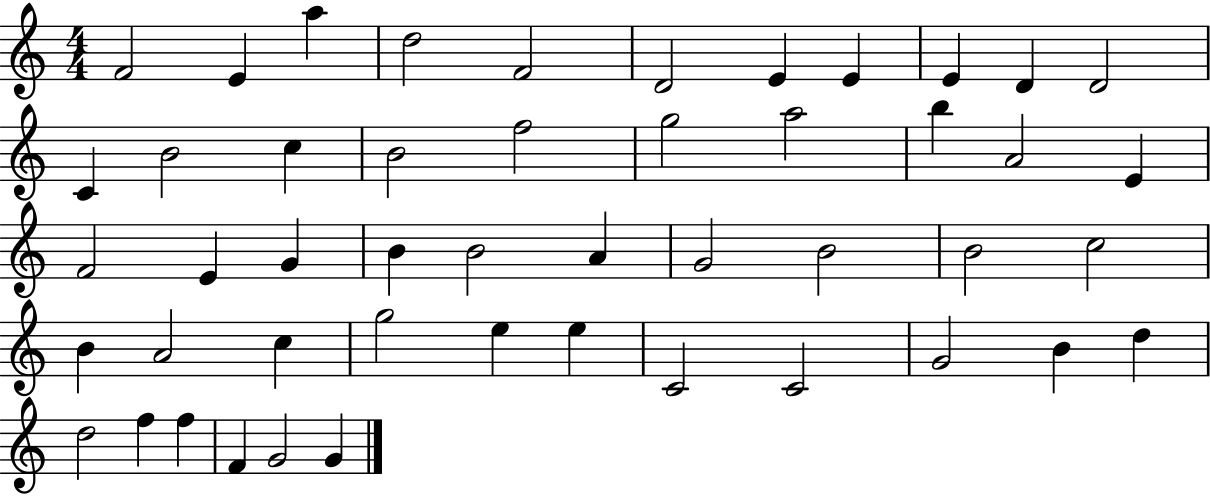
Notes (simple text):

F4/h E4/q A5/q D5/h F4/h D4/h E4/q E4/q E4/q D4/q D4/h C4/q B4/h C5/q B4/h F5/h G5/h A5/h B5/q A4/h E4/q F4/h E4/q G4/q B4/q B4/h A4/q G4/h B4/h B4/h C5/h B4/q A4/h C5/q G5/h E5/q E5/q C4/h C4/h G4/h B4/q D5/q D5/h F5/q F5/q F4/q G4/h G4/q